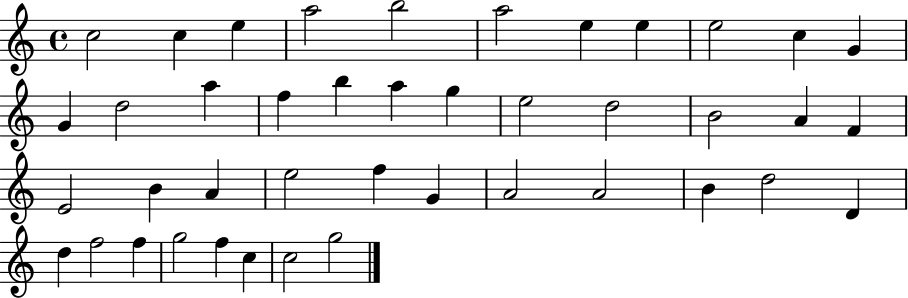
{
  \clef treble
  \time 4/4
  \defaultTimeSignature
  \key c \major
  c''2 c''4 e''4 | a''2 b''2 | a''2 e''4 e''4 | e''2 c''4 g'4 | \break g'4 d''2 a''4 | f''4 b''4 a''4 g''4 | e''2 d''2 | b'2 a'4 f'4 | \break e'2 b'4 a'4 | e''2 f''4 g'4 | a'2 a'2 | b'4 d''2 d'4 | \break d''4 f''2 f''4 | g''2 f''4 c''4 | c''2 g''2 | \bar "|."
}